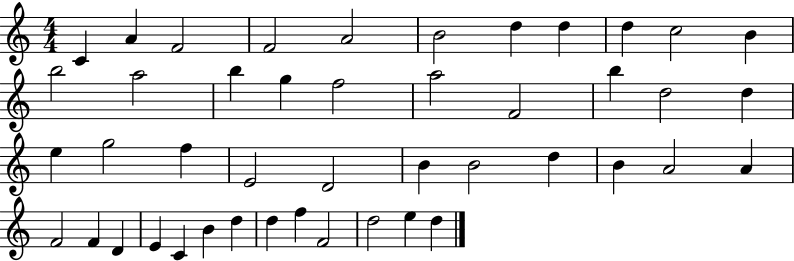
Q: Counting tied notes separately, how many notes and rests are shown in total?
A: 45